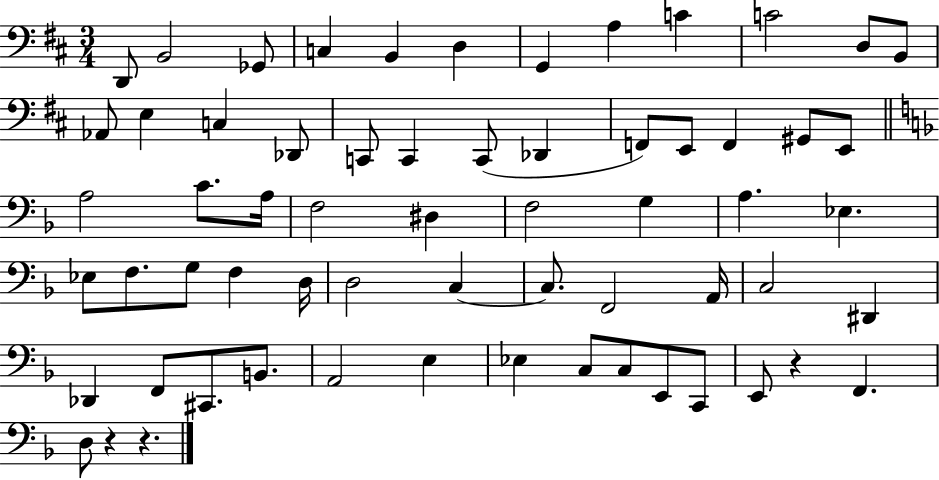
{
  \clef bass
  \numericTimeSignature
  \time 3/4
  \key d \major
  d,8 b,2 ges,8 | c4 b,4 d4 | g,4 a4 c'4 | c'2 d8 b,8 | \break aes,8 e4 c4 des,8 | c,8 c,4 c,8( des,4 | f,8) e,8 f,4 gis,8 e,8 | \bar "||" \break \key f \major a2 c'8. a16 | f2 dis4 | f2 g4 | a4. ees4. | \break ees8 f8. g8 f4 d16 | d2 c4~ | c8. f,2 a,16 | c2 dis,4 | \break des,4 f,8 cis,8. b,8. | a,2 e4 | ees4 c8 c8 e,8 c,8 | e,8 r4 f,4. | \break d8 r4 r4. | \bar "|."
}